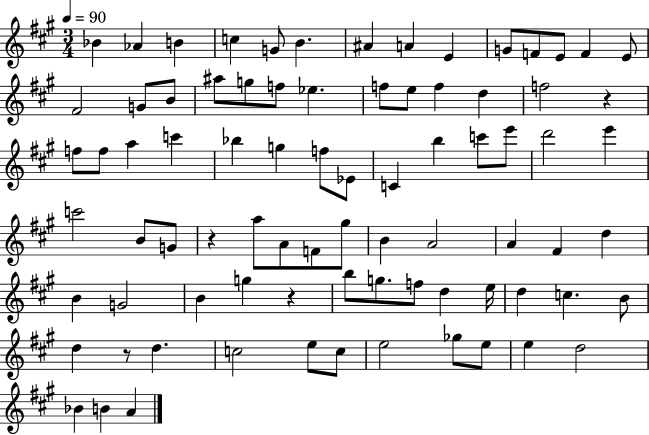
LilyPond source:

{
  \clef treble
  \numericTimeSignature
  \time 3/4
  \key a \major
  \tempo 4 = 90
  bes'4 aes'4 b'4 | c''4 g'8 b'4. | ais'4 a'4 e'4 | g'8 f'8 e'8 f'4 e'8 | \break fis'2 g'8 b'8 | ais''8 g''8 f''8 ees''4. | f''8 e''8 f''4 d''4 | f''2 r4 | \break f''8 f''8 a''4 c'''4 | bes''4 g''4 f''8 ees'8 | c'4 b''4 c'''8 e'''8 | d'''2 e'''4 | \break c'''2 b'8 g'8 | r4 a''8 a'8 f'8 gis''8 | b'4 a'2 | a'4 fis'4 d''4 | \break b'4 g'2 | b'4 g''4 r4 | b''8 g''8. f''8 d''4 e''16 | d''4 c''4. b'8 | \break d''4 r8 d''4. | c''2 e''8 c''8 | e''2 ges''8 e''8 | e''4 d''2 | \break bes'4 b'4 a'4 | \bar "|."
}